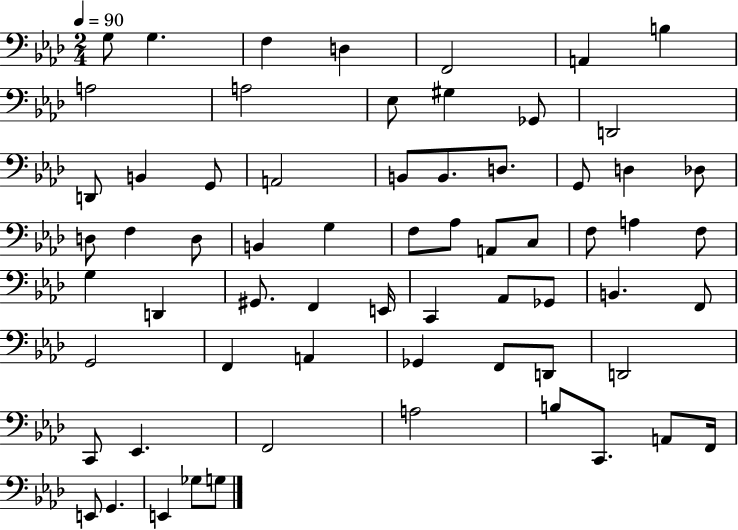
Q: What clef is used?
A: bass